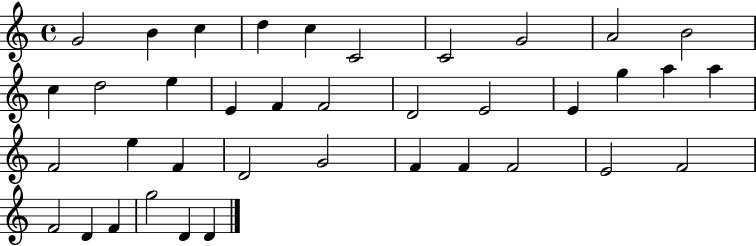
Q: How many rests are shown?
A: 0